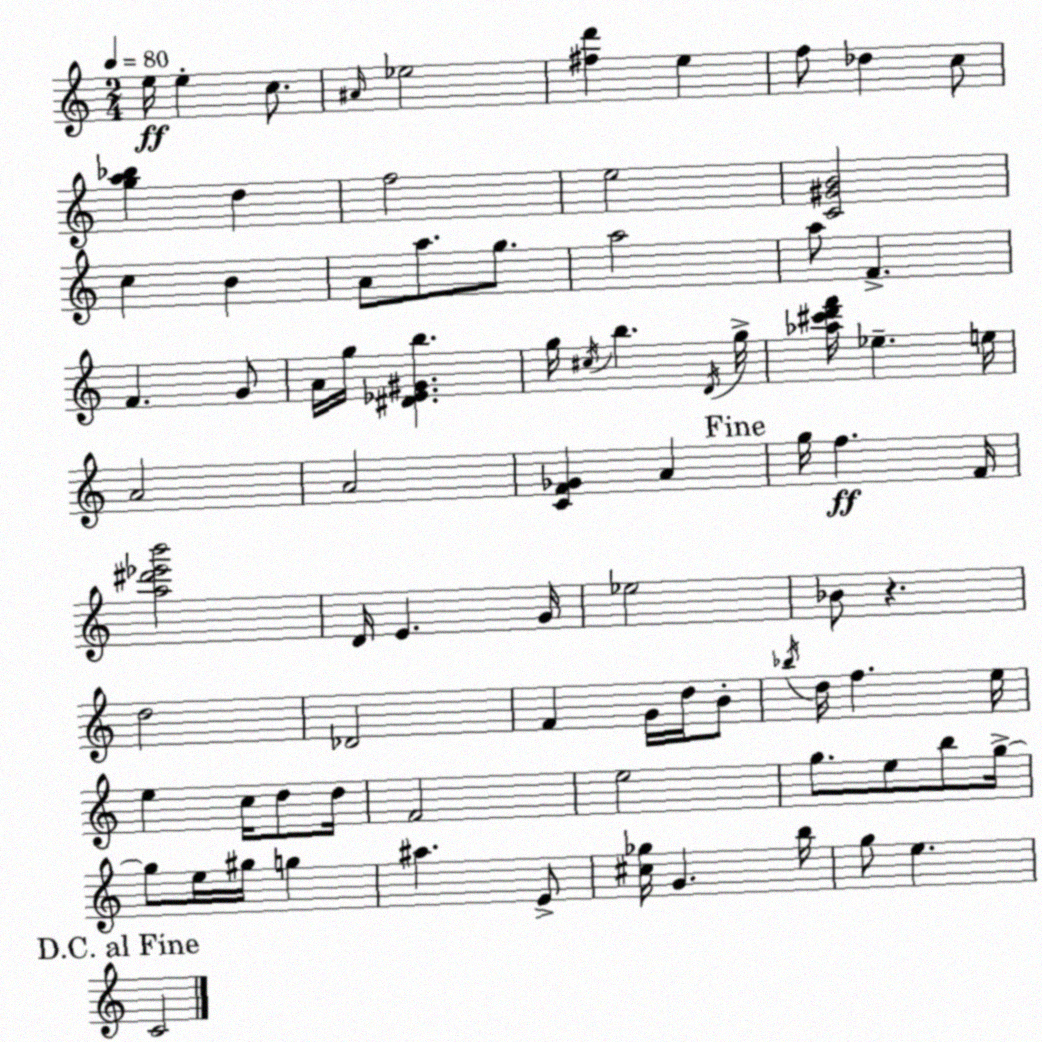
X:1
T:
M:2/4
L:1/8
Q:1/4=80
K:Am
!ff!e/2 .e2 c3/2 | {^A/2} _e4 | [^fd']2 e2 | f _d2 c |
[ga_b]2 d2 | f4 | e4 | [C^GB]4 |
c2 B2 | A a3/2 g3/2 | a4 | a !accent!F3 |
F3 G | A/2 g/2 [^D_E^Gb]3 | g/2 {/^c/2} b3 {/D/2} !accent!g/2 | [_a^c'd'f']/2 !tenuto!_e3 =e/2 |
A4 | A4 | [CF_G]2 A2 "^Fine"| g/2 !ff!f3 F/2 |
[a^d'_e'b']4 | D/2 E3 G/2 | _e4 | _B z3 |
d4 | _D4 | F2 G/2 d/2 .B | {/_b/2} d/2 f3 e/2 |
e2 c/2 d d/2 | F4 | e4 | g3/2 e b !accent!g/2- |
g e/2 ^g/2 =g2 | ^a3 !accent!E | [^c_g]/2 =G3 b/2 | g e3 |
C4 "^D.C. al Fine"|]